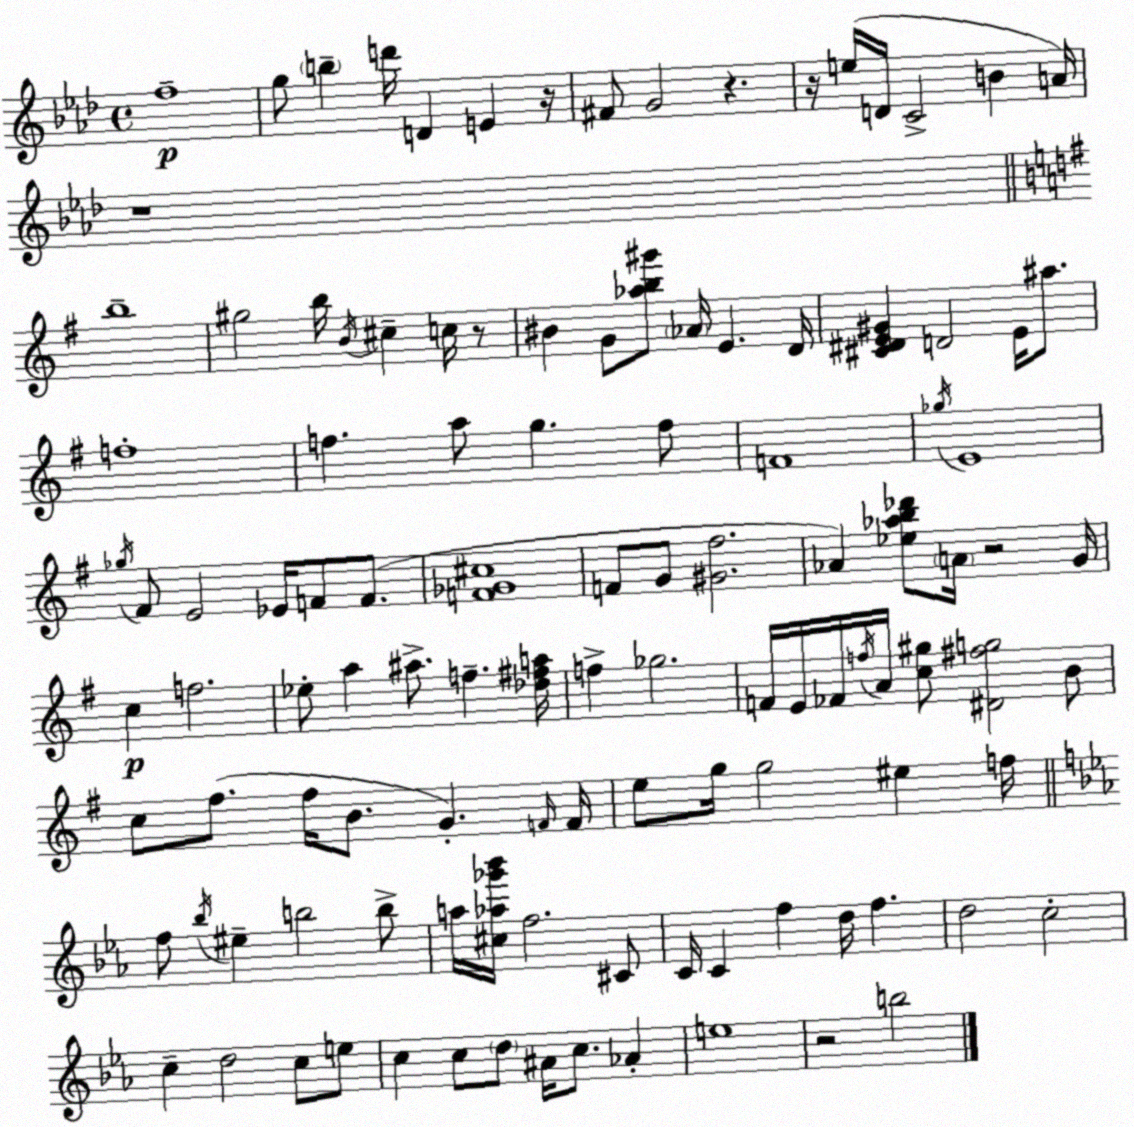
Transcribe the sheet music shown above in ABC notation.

X:1
T:
M:C
L:1/8
K:Fm
!p!!tenuto!f8 | g !tenuto!=b2 =d'/2 =D2 =E2 z/2 | ^F G4 z3 | z/2 (=e/2 =D/2 !accent!C4 =B2 =A/2) |
z8 ||
K:Em
!tenuto!b8 | ^g4 b/2 {/B/2} !tenuto!^c2 =c/2 z | ^B2 G [_a=b^g'] _A/2 E3 D/2 | [^C^DE^G]2 =D4 E/2 ^a3/2 |
.=f8 | =f3 a g3 =f | =F8 | {/_g/2} E8 |
{/_g/2} F E4 _E/2 =F (=F3/2 | [=F_G^c]8 | =F G [^G^f]6 | _A2) [_e_ab_d'] =A/2 z4 G/2 |
!p!c2 =f6 | ._e a2 !accent!^a3/2 !tenuto!=f3 [_d^f=a]/2 | !accent!=f2 _g6 | =F/2 E/2 _F/2 {/=f/2} A/2 [c^g] [^D^f=g]4 B |
c (f3/2 f/2 B3/2 .G3) {=F/2} =F/2 | e g/2 g4 ^e2 =f/2 ||
K:Eb
f {/b/2} !tenuto!^e2 =b4 !accent!=b | =a/2 [^c_a_g'b']/2 f6 ^C | C/2 C2 f2 d/2 f3 | d4 .c4 |
!tenuto!c2 d4 c =e | c2 c d ^A/2 c3/2 ._A2 | =e8 | z4 =b4 |]